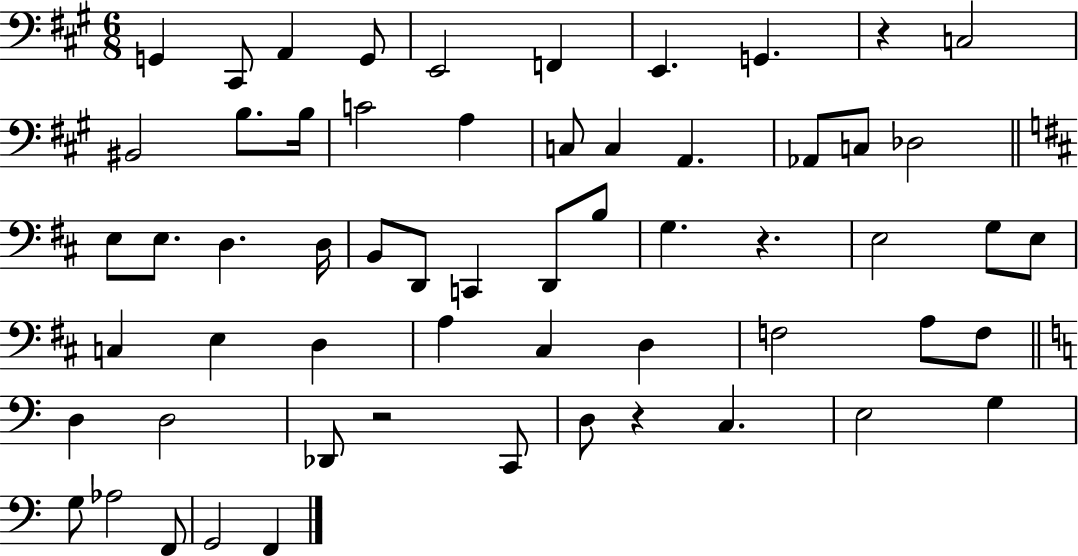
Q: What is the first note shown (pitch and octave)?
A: G2